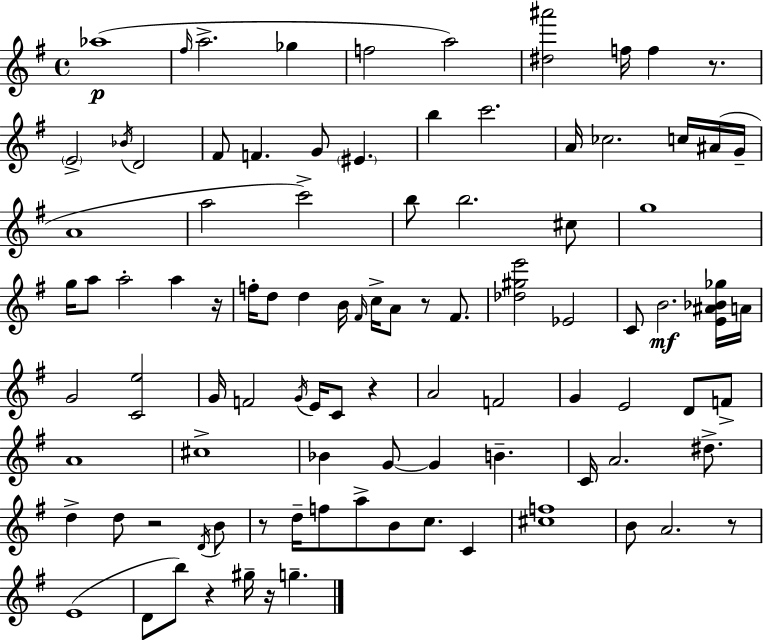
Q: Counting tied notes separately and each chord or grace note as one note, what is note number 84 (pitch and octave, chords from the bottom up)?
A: E4